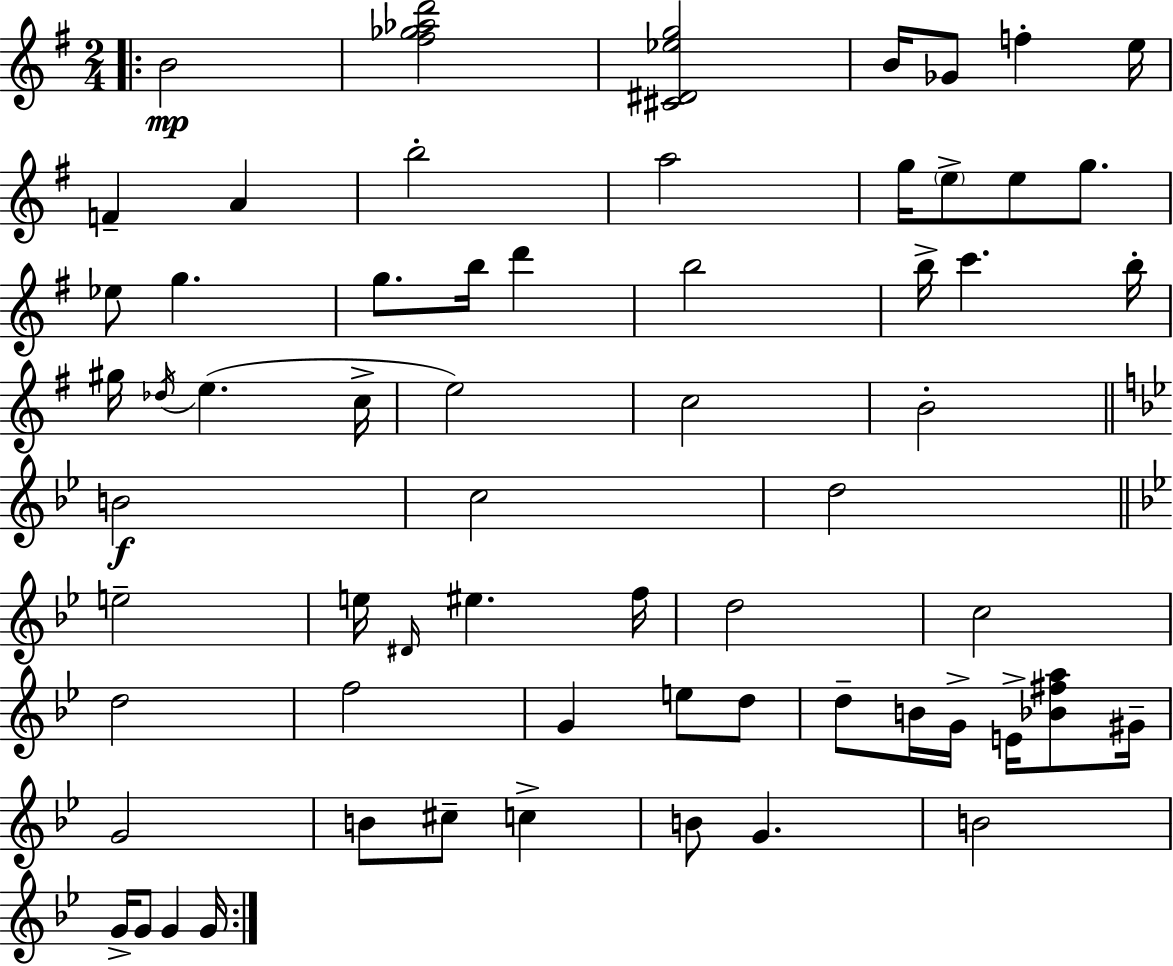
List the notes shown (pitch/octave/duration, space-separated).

B4/h [F#5,Gb5,Ab5,D6]/h [C#4,D#4,Eb5,G5]/h B4/s Gb4/e F5/q E5/s F4/q A4/q B5/h A5/h G5/s E5/e E5/e G5/e. Eb5/e G5/q. G5/e. B5/s D6/q B5/h B5/s C6/q. B5/s G#5/s {Db5/s} E5/q. C5/s E5/h C5/h B4/h B4/h C5/h D5/h E5/h E5/s {D#4/s} E#5/q. F5/s D5/h C5/h D5/h F5/h G4/q E5/e D5/e D5/e B4/s G4/s E4/s [Bb4,F#5,A5]/e G#4/s G4/h B4/e C#5/e C5/q B4/e G4/q. B4/h G4/s G4/e G4/q G4/s